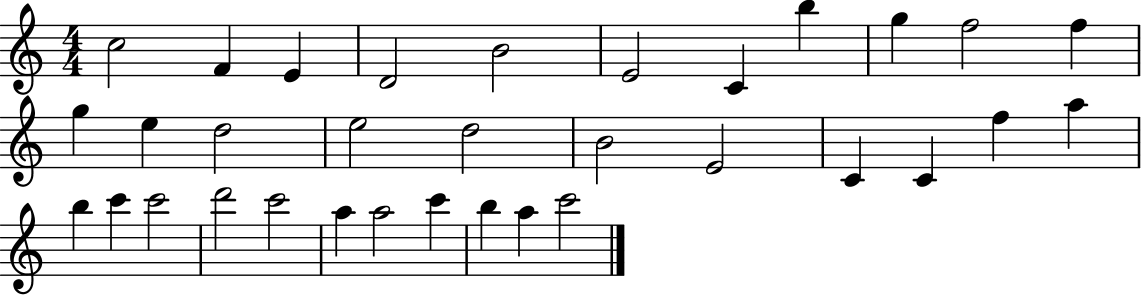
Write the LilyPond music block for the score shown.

{
  \clef treble
  \numericTimeSignature
  \time 4/4
  \key c \major
  c''2 f'4 e'4 | d'2 b'2 | e'2 c'4 b''4 | g''4 f''2 f''4 | \break g''4 e''4 d''2 | e''2 d''2 | b'2 e'2 | c'4 c'4 f''4 a''4 | \break b''4 c'''4 c'''2 | d'''2 c'''2 | a''4 a''2 c'''4 | b''4 a''4 c'''2 | \break \bar "|."
}